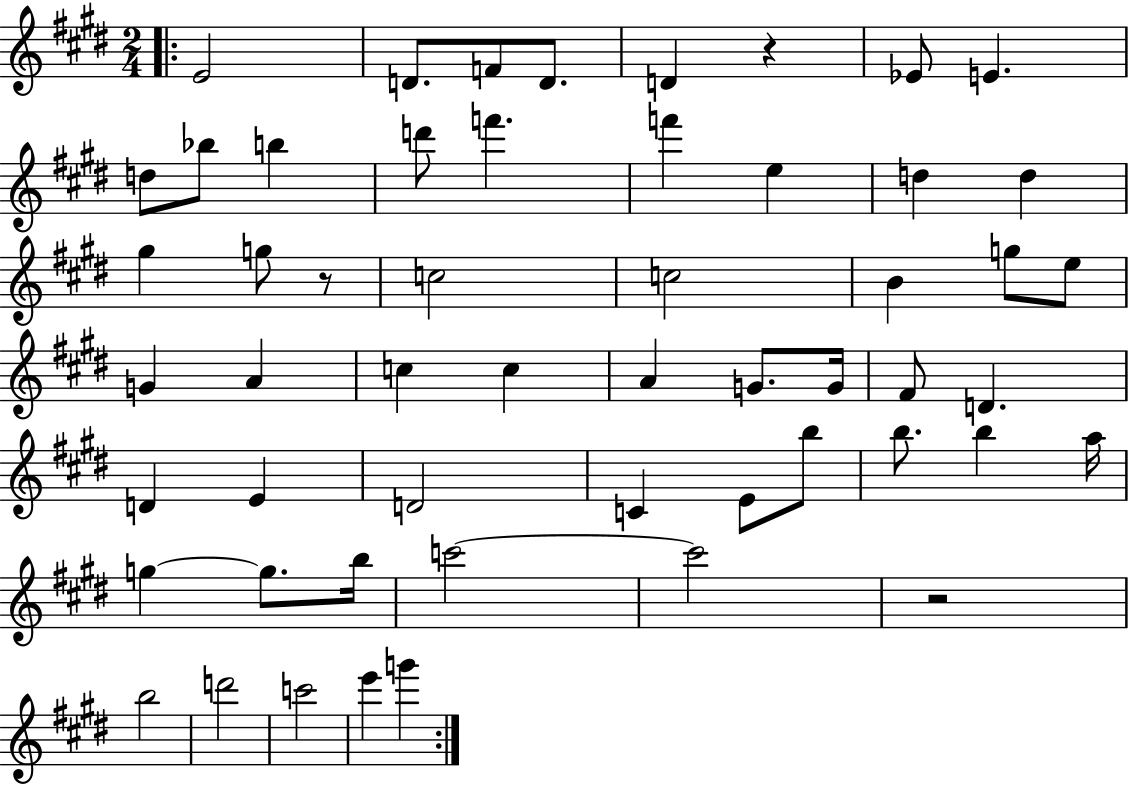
{
  \clef treble
  \numericTimeSignature
  \time 2/4
  \key e \major
  \repeat volta 2 { \bar ".|:" e'2 | d'8. f'8 d'8. | d'4 r4 | ees'8 e'4. | \break d''8 bes''8 b''4 | d'''8 f'''4. | f'''4 e''4 | d''4 d''4 | \break gis''4 g''8 r8 | c''2 | c''2 | b'4 g''8 e''8 | \break g'4 a'4 | c''4 c''4 | a'4 g'8. g'16 | fis'8 d'4. | \break d'4 e'4 | d'2 | c'4 e'8 b''8 | b''8. b''4 a''16 | \break g''4~ g''8. b''16 | c'''2~ | c'''2 | r2 | \break b''2 | d'''2 | c'''2 | e'''4 g'''4 | \break }
}